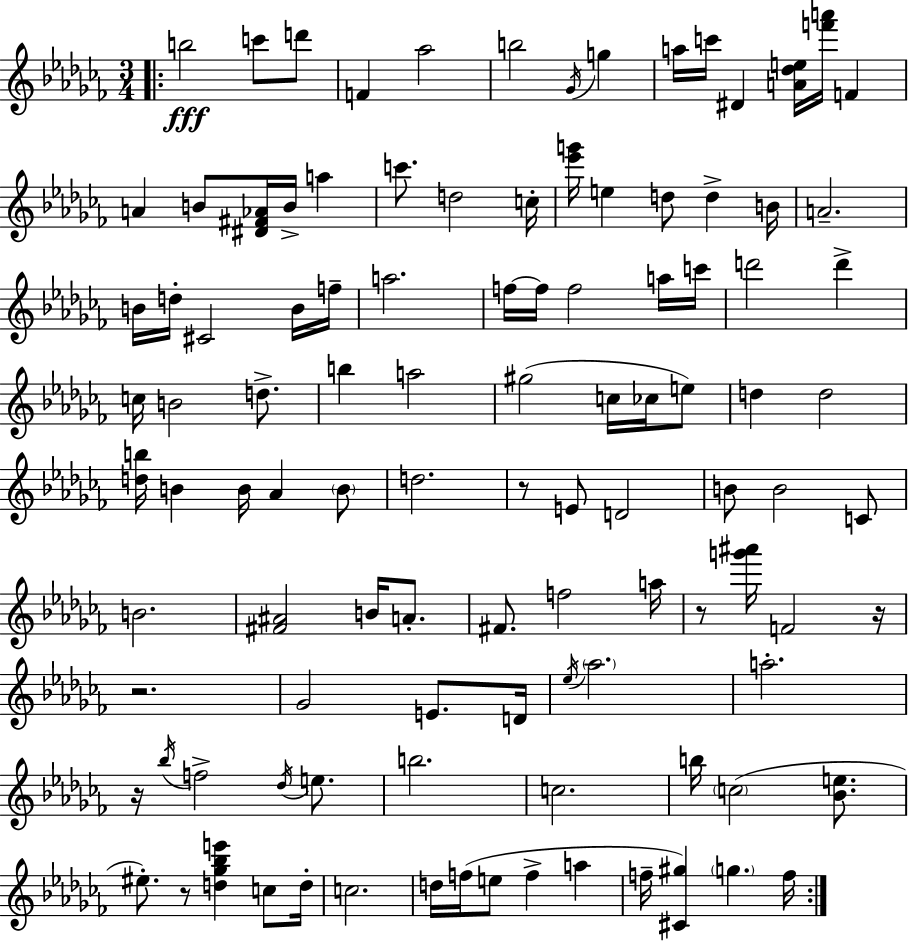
X:1
T:
M:3/4
L:1/8
K:Abm
|: !fff!=b4 =c' =d' | =F2 a4 | =b4 {/G/2} =g2 | =a/2 =c'/2 ^D2 [=A_d=e]/2 [=f'=a']/2 =F2 |
=A2 =B [^D^F_A]/2 !accent!=B/2 =a2 | =c'3/2 =d4 .=c/2 | [e'=g']/2 =e2 =d !accent!=d2 =B/2 | !tenuto!=A6 |
=B/2 .=d/2 ^C4 =B/2 !tenuto!=f/2 | =a6 | =f/2- =f/2 =f4 =a/2 =c'/2 | =d'4 !accent!=d'2 |
=c/2 =B4 !accent!=d3/2 | =b2 =a4 | (^g4 =c/2 _c/2 =e) | =d2 =d4 |
[=d=b]/2 =B2 =B/2 A2 =B | =d6 | z =E =D4 | =B =B4 =C |
=B6 | [^F^A]4 =B/2 .=A3/2 | ^F3/2 =f4 =a/2 | z [=g'^a']/2 =F4 z/2 |
z6 | G4 =E3/2 =D/2 | {/e/2} a6 | .=a6 |
z/2 {/b/2} !accent!=f4 {/d/2} =e3/2 | =b6 | =c6 | =b/2 (=c4 [_B=e]3/2 |
.^e3/2) z [=dgb=e']2 =c .=d/2 | =c6 | =d/2 (=f/2 =e !accent!=f2 =a2 | !tenuto!=f/2 [^C^g]2) =g3 =f/2 :|